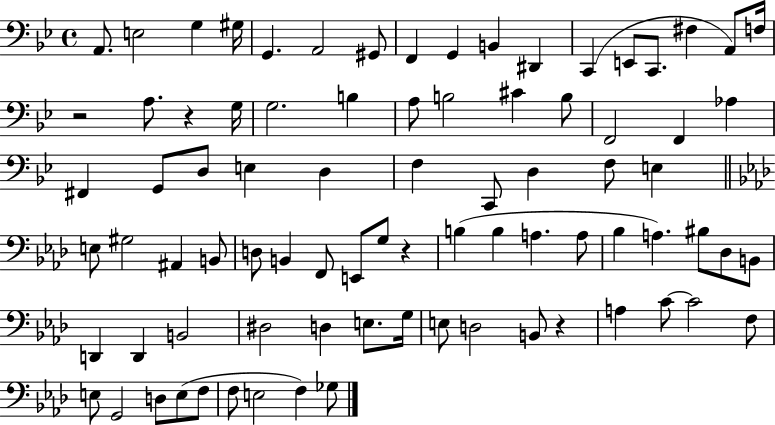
{
  \clef bass
  \time 4/4
  \defaultTimeSignature
  \key bes \major
  a,8. e2 g4 gis16 | g,4. a,2 gis,8 | f,4 g,4 b,4 dis,4 | c,4( e,8 c,8. fis4 a,8) f16 | \break r2 a8. r4 g16 | g2. b4 | a8 b2 cis'4 b8 | f,2 f,4 aes4 | \break fis,4 g,8 d8 e4 d4 | f4 c,8 d4 f8 e4 | \bar "||" \break \key aes \major e8 gis2 ais,4 b,8 | d8 b,4 f,8 e,8 g8 r4 | b4( b4 a4. a8 | bes4 a4.) bis8 des8 b,8 | \break d,4 d,4 b,2 | dis2 d4 e8. g16 | e8 d2 b,8 r4 | a4 c'8~ c'2 f8 | \break e8 g,2 d8 e8( f8 | f8 e2 f4) ges8 | \bar "|."
}